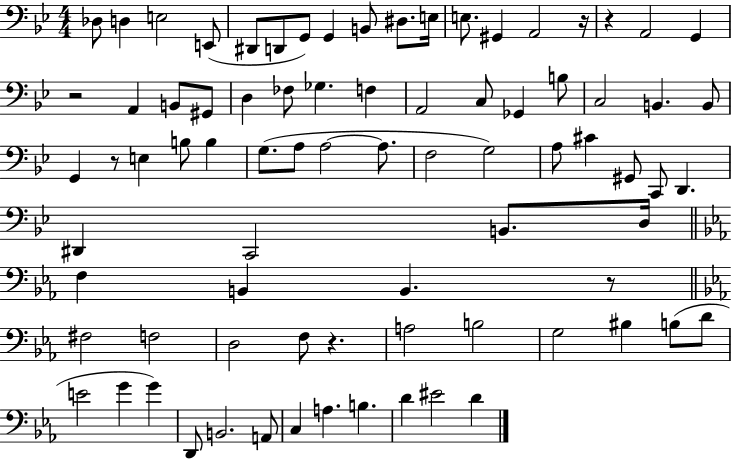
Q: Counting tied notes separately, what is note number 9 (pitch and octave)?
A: B2